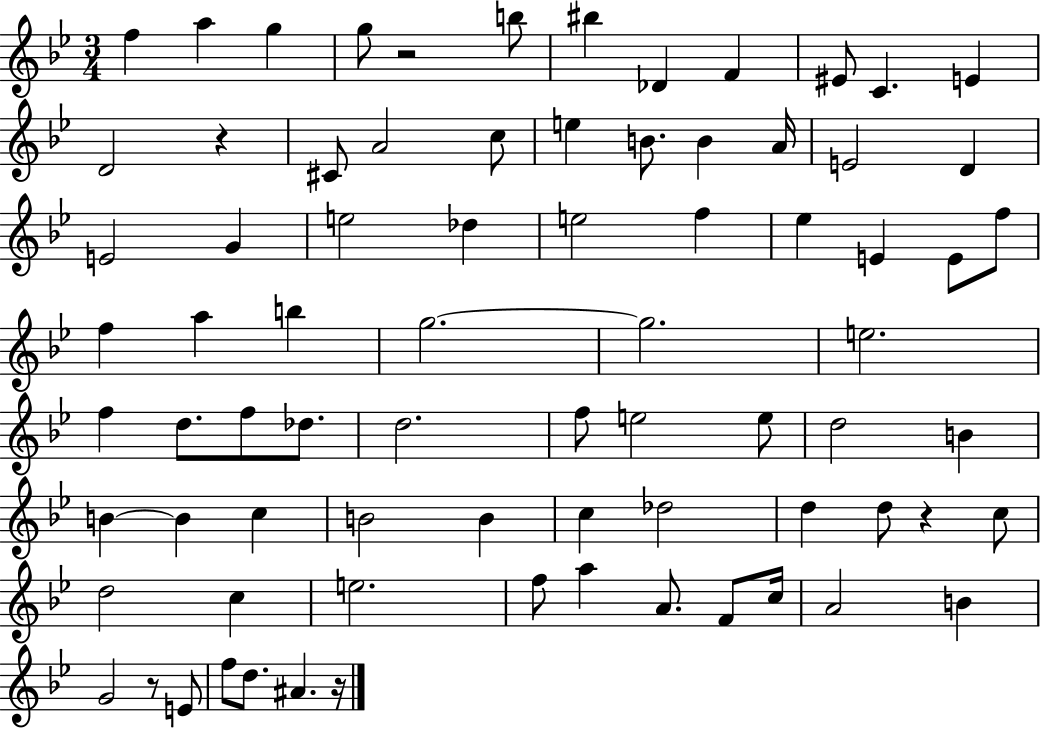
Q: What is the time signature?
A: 3/4